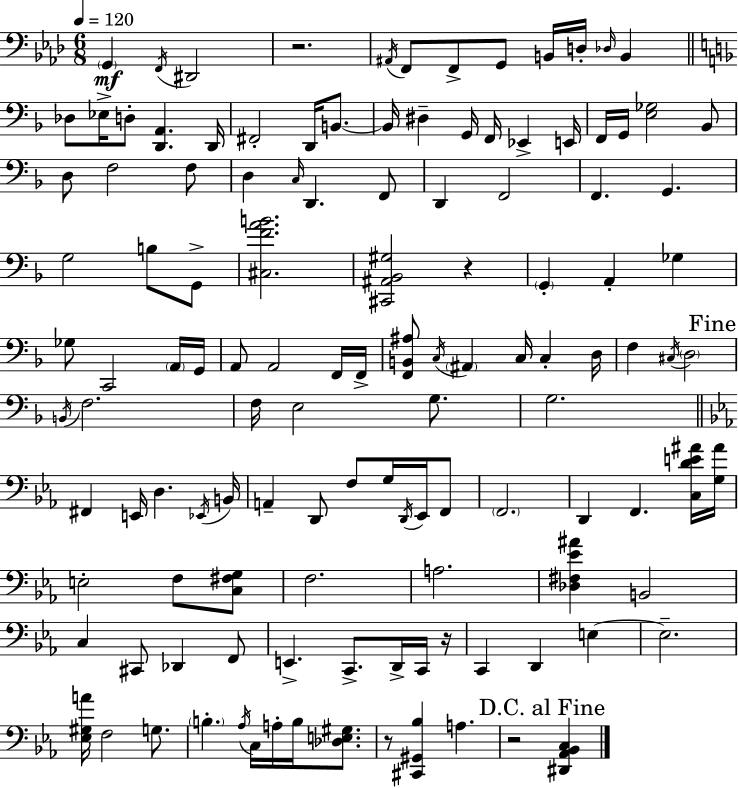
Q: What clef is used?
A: bass